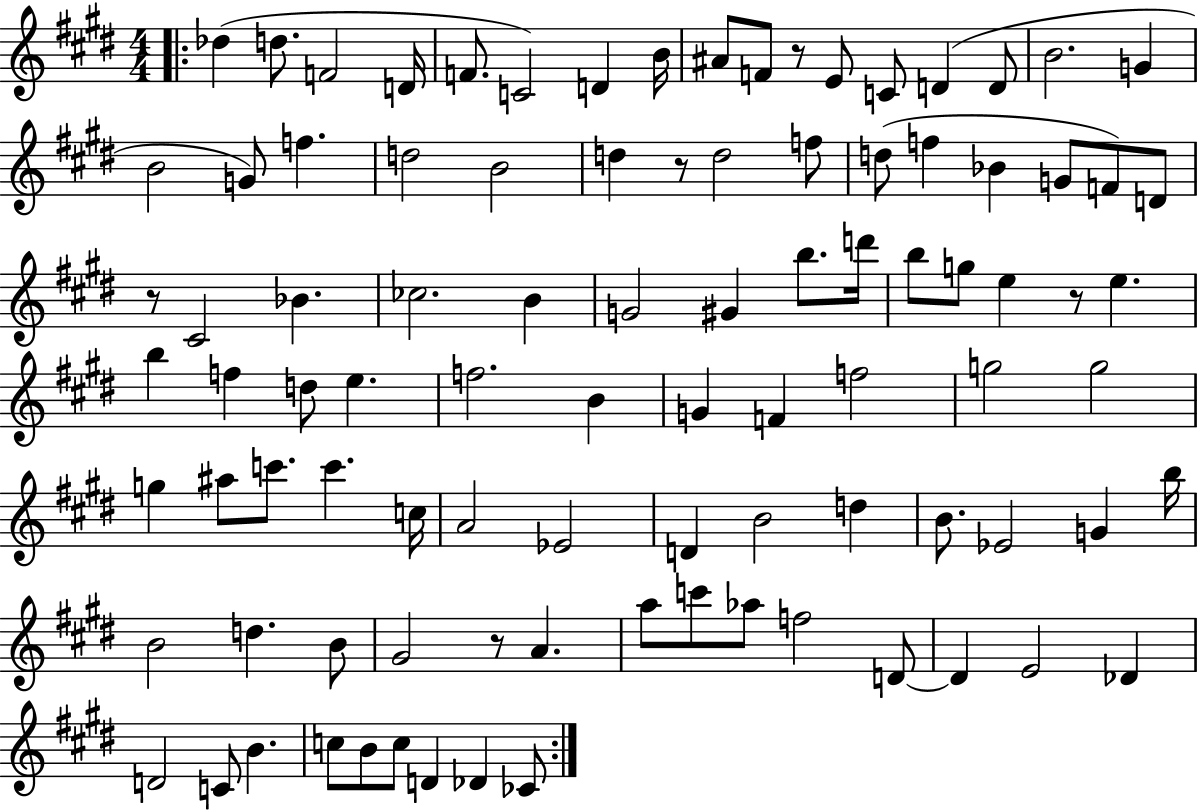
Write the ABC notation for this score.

X:1
T:
M:4/4
L:1/8
K:E
|: (_d2 =d3/2 =F4 =D/2 | =F3/2 =C4) =D2 B/2 | ^A =F z E =C (=D2 =D | B6 =G2 |
B4 =G) =f3 | =d4 B4 | =d2 z =d4 =f | (=d =f2 _B2 =G =F) =D |
z C4 _B3 | _c6 B2 | =G4 ^G2 b3/2 =d'/2 | b =g e2 z e3 |
b2 =f2 =d e3 | =f6 B2 | =G2 =F2 =f4 | =g4 =g4 |
=g2 ^a =c'3/2 =c'3 =c/2 | A4 _E4 | =D2 B4 =d2 | B3/2 _E4 =G2 b/2 |
B4 =d3 B | G4 z A3 | a =c' _a =f4 =D- | =D2 E4 _D2 |
=D4 =C B3 | =c B =c =D2 _D2 _C :|